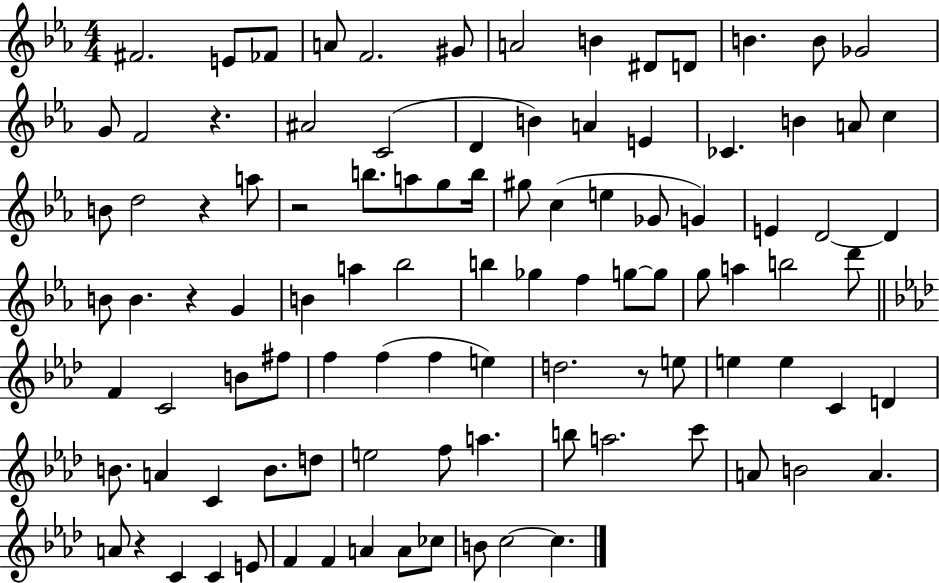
F#4/h. E4/e Fb4/e A4/e F4/h. G#4/e A4/h B4/q D#4/e D4/e B4/q. B4/e Gb4/h G4/e F4/h R/q. A#4/h C4/h D4/q B4/q A4/q E4/q Cb4/q. B4/q A4/e C5/q B4/e D5/h R/q A5/e R/h B5/e. A5/e G5/e B5/s G#5/e C5/q E5/q Gb4/e G4/q E4/q D4/h D4/q B4/e B4/q. R/q G4/q B4/q A5/q Bb5/h B5/q Gb5/q F5/q G5/e G5/e G5/e A5/q B5/h D6/e F4/q C4/h B4/e F#5/e F5/q F5/q F5/q E5/q D5/h. R/e E5/e E5/q E5/q C4/q D4/q B4/e. A4/q C4/q B4/e. D5/e E5/h F5/e A5/q. B5/e A5/h. C6/e A4/e B4/h A4/q. A4/e R/q C4/q C4/q E4/e F4/q F4/q A4/q A4/e Cb5/e B4/e C5/h C5/q.